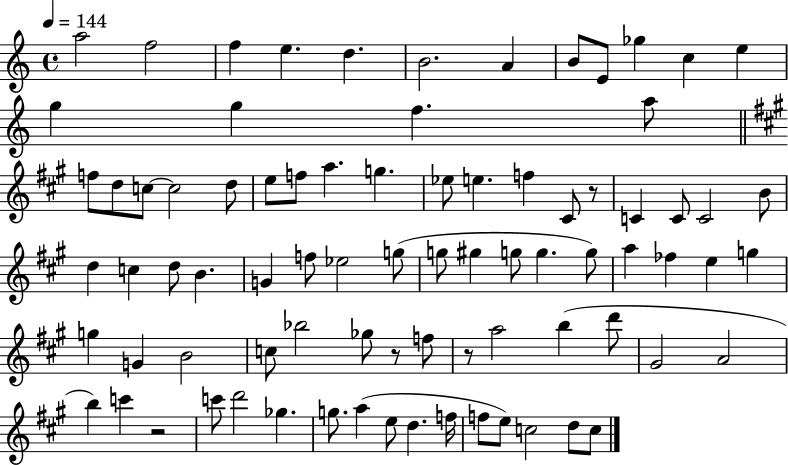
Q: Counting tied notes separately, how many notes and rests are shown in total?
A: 81